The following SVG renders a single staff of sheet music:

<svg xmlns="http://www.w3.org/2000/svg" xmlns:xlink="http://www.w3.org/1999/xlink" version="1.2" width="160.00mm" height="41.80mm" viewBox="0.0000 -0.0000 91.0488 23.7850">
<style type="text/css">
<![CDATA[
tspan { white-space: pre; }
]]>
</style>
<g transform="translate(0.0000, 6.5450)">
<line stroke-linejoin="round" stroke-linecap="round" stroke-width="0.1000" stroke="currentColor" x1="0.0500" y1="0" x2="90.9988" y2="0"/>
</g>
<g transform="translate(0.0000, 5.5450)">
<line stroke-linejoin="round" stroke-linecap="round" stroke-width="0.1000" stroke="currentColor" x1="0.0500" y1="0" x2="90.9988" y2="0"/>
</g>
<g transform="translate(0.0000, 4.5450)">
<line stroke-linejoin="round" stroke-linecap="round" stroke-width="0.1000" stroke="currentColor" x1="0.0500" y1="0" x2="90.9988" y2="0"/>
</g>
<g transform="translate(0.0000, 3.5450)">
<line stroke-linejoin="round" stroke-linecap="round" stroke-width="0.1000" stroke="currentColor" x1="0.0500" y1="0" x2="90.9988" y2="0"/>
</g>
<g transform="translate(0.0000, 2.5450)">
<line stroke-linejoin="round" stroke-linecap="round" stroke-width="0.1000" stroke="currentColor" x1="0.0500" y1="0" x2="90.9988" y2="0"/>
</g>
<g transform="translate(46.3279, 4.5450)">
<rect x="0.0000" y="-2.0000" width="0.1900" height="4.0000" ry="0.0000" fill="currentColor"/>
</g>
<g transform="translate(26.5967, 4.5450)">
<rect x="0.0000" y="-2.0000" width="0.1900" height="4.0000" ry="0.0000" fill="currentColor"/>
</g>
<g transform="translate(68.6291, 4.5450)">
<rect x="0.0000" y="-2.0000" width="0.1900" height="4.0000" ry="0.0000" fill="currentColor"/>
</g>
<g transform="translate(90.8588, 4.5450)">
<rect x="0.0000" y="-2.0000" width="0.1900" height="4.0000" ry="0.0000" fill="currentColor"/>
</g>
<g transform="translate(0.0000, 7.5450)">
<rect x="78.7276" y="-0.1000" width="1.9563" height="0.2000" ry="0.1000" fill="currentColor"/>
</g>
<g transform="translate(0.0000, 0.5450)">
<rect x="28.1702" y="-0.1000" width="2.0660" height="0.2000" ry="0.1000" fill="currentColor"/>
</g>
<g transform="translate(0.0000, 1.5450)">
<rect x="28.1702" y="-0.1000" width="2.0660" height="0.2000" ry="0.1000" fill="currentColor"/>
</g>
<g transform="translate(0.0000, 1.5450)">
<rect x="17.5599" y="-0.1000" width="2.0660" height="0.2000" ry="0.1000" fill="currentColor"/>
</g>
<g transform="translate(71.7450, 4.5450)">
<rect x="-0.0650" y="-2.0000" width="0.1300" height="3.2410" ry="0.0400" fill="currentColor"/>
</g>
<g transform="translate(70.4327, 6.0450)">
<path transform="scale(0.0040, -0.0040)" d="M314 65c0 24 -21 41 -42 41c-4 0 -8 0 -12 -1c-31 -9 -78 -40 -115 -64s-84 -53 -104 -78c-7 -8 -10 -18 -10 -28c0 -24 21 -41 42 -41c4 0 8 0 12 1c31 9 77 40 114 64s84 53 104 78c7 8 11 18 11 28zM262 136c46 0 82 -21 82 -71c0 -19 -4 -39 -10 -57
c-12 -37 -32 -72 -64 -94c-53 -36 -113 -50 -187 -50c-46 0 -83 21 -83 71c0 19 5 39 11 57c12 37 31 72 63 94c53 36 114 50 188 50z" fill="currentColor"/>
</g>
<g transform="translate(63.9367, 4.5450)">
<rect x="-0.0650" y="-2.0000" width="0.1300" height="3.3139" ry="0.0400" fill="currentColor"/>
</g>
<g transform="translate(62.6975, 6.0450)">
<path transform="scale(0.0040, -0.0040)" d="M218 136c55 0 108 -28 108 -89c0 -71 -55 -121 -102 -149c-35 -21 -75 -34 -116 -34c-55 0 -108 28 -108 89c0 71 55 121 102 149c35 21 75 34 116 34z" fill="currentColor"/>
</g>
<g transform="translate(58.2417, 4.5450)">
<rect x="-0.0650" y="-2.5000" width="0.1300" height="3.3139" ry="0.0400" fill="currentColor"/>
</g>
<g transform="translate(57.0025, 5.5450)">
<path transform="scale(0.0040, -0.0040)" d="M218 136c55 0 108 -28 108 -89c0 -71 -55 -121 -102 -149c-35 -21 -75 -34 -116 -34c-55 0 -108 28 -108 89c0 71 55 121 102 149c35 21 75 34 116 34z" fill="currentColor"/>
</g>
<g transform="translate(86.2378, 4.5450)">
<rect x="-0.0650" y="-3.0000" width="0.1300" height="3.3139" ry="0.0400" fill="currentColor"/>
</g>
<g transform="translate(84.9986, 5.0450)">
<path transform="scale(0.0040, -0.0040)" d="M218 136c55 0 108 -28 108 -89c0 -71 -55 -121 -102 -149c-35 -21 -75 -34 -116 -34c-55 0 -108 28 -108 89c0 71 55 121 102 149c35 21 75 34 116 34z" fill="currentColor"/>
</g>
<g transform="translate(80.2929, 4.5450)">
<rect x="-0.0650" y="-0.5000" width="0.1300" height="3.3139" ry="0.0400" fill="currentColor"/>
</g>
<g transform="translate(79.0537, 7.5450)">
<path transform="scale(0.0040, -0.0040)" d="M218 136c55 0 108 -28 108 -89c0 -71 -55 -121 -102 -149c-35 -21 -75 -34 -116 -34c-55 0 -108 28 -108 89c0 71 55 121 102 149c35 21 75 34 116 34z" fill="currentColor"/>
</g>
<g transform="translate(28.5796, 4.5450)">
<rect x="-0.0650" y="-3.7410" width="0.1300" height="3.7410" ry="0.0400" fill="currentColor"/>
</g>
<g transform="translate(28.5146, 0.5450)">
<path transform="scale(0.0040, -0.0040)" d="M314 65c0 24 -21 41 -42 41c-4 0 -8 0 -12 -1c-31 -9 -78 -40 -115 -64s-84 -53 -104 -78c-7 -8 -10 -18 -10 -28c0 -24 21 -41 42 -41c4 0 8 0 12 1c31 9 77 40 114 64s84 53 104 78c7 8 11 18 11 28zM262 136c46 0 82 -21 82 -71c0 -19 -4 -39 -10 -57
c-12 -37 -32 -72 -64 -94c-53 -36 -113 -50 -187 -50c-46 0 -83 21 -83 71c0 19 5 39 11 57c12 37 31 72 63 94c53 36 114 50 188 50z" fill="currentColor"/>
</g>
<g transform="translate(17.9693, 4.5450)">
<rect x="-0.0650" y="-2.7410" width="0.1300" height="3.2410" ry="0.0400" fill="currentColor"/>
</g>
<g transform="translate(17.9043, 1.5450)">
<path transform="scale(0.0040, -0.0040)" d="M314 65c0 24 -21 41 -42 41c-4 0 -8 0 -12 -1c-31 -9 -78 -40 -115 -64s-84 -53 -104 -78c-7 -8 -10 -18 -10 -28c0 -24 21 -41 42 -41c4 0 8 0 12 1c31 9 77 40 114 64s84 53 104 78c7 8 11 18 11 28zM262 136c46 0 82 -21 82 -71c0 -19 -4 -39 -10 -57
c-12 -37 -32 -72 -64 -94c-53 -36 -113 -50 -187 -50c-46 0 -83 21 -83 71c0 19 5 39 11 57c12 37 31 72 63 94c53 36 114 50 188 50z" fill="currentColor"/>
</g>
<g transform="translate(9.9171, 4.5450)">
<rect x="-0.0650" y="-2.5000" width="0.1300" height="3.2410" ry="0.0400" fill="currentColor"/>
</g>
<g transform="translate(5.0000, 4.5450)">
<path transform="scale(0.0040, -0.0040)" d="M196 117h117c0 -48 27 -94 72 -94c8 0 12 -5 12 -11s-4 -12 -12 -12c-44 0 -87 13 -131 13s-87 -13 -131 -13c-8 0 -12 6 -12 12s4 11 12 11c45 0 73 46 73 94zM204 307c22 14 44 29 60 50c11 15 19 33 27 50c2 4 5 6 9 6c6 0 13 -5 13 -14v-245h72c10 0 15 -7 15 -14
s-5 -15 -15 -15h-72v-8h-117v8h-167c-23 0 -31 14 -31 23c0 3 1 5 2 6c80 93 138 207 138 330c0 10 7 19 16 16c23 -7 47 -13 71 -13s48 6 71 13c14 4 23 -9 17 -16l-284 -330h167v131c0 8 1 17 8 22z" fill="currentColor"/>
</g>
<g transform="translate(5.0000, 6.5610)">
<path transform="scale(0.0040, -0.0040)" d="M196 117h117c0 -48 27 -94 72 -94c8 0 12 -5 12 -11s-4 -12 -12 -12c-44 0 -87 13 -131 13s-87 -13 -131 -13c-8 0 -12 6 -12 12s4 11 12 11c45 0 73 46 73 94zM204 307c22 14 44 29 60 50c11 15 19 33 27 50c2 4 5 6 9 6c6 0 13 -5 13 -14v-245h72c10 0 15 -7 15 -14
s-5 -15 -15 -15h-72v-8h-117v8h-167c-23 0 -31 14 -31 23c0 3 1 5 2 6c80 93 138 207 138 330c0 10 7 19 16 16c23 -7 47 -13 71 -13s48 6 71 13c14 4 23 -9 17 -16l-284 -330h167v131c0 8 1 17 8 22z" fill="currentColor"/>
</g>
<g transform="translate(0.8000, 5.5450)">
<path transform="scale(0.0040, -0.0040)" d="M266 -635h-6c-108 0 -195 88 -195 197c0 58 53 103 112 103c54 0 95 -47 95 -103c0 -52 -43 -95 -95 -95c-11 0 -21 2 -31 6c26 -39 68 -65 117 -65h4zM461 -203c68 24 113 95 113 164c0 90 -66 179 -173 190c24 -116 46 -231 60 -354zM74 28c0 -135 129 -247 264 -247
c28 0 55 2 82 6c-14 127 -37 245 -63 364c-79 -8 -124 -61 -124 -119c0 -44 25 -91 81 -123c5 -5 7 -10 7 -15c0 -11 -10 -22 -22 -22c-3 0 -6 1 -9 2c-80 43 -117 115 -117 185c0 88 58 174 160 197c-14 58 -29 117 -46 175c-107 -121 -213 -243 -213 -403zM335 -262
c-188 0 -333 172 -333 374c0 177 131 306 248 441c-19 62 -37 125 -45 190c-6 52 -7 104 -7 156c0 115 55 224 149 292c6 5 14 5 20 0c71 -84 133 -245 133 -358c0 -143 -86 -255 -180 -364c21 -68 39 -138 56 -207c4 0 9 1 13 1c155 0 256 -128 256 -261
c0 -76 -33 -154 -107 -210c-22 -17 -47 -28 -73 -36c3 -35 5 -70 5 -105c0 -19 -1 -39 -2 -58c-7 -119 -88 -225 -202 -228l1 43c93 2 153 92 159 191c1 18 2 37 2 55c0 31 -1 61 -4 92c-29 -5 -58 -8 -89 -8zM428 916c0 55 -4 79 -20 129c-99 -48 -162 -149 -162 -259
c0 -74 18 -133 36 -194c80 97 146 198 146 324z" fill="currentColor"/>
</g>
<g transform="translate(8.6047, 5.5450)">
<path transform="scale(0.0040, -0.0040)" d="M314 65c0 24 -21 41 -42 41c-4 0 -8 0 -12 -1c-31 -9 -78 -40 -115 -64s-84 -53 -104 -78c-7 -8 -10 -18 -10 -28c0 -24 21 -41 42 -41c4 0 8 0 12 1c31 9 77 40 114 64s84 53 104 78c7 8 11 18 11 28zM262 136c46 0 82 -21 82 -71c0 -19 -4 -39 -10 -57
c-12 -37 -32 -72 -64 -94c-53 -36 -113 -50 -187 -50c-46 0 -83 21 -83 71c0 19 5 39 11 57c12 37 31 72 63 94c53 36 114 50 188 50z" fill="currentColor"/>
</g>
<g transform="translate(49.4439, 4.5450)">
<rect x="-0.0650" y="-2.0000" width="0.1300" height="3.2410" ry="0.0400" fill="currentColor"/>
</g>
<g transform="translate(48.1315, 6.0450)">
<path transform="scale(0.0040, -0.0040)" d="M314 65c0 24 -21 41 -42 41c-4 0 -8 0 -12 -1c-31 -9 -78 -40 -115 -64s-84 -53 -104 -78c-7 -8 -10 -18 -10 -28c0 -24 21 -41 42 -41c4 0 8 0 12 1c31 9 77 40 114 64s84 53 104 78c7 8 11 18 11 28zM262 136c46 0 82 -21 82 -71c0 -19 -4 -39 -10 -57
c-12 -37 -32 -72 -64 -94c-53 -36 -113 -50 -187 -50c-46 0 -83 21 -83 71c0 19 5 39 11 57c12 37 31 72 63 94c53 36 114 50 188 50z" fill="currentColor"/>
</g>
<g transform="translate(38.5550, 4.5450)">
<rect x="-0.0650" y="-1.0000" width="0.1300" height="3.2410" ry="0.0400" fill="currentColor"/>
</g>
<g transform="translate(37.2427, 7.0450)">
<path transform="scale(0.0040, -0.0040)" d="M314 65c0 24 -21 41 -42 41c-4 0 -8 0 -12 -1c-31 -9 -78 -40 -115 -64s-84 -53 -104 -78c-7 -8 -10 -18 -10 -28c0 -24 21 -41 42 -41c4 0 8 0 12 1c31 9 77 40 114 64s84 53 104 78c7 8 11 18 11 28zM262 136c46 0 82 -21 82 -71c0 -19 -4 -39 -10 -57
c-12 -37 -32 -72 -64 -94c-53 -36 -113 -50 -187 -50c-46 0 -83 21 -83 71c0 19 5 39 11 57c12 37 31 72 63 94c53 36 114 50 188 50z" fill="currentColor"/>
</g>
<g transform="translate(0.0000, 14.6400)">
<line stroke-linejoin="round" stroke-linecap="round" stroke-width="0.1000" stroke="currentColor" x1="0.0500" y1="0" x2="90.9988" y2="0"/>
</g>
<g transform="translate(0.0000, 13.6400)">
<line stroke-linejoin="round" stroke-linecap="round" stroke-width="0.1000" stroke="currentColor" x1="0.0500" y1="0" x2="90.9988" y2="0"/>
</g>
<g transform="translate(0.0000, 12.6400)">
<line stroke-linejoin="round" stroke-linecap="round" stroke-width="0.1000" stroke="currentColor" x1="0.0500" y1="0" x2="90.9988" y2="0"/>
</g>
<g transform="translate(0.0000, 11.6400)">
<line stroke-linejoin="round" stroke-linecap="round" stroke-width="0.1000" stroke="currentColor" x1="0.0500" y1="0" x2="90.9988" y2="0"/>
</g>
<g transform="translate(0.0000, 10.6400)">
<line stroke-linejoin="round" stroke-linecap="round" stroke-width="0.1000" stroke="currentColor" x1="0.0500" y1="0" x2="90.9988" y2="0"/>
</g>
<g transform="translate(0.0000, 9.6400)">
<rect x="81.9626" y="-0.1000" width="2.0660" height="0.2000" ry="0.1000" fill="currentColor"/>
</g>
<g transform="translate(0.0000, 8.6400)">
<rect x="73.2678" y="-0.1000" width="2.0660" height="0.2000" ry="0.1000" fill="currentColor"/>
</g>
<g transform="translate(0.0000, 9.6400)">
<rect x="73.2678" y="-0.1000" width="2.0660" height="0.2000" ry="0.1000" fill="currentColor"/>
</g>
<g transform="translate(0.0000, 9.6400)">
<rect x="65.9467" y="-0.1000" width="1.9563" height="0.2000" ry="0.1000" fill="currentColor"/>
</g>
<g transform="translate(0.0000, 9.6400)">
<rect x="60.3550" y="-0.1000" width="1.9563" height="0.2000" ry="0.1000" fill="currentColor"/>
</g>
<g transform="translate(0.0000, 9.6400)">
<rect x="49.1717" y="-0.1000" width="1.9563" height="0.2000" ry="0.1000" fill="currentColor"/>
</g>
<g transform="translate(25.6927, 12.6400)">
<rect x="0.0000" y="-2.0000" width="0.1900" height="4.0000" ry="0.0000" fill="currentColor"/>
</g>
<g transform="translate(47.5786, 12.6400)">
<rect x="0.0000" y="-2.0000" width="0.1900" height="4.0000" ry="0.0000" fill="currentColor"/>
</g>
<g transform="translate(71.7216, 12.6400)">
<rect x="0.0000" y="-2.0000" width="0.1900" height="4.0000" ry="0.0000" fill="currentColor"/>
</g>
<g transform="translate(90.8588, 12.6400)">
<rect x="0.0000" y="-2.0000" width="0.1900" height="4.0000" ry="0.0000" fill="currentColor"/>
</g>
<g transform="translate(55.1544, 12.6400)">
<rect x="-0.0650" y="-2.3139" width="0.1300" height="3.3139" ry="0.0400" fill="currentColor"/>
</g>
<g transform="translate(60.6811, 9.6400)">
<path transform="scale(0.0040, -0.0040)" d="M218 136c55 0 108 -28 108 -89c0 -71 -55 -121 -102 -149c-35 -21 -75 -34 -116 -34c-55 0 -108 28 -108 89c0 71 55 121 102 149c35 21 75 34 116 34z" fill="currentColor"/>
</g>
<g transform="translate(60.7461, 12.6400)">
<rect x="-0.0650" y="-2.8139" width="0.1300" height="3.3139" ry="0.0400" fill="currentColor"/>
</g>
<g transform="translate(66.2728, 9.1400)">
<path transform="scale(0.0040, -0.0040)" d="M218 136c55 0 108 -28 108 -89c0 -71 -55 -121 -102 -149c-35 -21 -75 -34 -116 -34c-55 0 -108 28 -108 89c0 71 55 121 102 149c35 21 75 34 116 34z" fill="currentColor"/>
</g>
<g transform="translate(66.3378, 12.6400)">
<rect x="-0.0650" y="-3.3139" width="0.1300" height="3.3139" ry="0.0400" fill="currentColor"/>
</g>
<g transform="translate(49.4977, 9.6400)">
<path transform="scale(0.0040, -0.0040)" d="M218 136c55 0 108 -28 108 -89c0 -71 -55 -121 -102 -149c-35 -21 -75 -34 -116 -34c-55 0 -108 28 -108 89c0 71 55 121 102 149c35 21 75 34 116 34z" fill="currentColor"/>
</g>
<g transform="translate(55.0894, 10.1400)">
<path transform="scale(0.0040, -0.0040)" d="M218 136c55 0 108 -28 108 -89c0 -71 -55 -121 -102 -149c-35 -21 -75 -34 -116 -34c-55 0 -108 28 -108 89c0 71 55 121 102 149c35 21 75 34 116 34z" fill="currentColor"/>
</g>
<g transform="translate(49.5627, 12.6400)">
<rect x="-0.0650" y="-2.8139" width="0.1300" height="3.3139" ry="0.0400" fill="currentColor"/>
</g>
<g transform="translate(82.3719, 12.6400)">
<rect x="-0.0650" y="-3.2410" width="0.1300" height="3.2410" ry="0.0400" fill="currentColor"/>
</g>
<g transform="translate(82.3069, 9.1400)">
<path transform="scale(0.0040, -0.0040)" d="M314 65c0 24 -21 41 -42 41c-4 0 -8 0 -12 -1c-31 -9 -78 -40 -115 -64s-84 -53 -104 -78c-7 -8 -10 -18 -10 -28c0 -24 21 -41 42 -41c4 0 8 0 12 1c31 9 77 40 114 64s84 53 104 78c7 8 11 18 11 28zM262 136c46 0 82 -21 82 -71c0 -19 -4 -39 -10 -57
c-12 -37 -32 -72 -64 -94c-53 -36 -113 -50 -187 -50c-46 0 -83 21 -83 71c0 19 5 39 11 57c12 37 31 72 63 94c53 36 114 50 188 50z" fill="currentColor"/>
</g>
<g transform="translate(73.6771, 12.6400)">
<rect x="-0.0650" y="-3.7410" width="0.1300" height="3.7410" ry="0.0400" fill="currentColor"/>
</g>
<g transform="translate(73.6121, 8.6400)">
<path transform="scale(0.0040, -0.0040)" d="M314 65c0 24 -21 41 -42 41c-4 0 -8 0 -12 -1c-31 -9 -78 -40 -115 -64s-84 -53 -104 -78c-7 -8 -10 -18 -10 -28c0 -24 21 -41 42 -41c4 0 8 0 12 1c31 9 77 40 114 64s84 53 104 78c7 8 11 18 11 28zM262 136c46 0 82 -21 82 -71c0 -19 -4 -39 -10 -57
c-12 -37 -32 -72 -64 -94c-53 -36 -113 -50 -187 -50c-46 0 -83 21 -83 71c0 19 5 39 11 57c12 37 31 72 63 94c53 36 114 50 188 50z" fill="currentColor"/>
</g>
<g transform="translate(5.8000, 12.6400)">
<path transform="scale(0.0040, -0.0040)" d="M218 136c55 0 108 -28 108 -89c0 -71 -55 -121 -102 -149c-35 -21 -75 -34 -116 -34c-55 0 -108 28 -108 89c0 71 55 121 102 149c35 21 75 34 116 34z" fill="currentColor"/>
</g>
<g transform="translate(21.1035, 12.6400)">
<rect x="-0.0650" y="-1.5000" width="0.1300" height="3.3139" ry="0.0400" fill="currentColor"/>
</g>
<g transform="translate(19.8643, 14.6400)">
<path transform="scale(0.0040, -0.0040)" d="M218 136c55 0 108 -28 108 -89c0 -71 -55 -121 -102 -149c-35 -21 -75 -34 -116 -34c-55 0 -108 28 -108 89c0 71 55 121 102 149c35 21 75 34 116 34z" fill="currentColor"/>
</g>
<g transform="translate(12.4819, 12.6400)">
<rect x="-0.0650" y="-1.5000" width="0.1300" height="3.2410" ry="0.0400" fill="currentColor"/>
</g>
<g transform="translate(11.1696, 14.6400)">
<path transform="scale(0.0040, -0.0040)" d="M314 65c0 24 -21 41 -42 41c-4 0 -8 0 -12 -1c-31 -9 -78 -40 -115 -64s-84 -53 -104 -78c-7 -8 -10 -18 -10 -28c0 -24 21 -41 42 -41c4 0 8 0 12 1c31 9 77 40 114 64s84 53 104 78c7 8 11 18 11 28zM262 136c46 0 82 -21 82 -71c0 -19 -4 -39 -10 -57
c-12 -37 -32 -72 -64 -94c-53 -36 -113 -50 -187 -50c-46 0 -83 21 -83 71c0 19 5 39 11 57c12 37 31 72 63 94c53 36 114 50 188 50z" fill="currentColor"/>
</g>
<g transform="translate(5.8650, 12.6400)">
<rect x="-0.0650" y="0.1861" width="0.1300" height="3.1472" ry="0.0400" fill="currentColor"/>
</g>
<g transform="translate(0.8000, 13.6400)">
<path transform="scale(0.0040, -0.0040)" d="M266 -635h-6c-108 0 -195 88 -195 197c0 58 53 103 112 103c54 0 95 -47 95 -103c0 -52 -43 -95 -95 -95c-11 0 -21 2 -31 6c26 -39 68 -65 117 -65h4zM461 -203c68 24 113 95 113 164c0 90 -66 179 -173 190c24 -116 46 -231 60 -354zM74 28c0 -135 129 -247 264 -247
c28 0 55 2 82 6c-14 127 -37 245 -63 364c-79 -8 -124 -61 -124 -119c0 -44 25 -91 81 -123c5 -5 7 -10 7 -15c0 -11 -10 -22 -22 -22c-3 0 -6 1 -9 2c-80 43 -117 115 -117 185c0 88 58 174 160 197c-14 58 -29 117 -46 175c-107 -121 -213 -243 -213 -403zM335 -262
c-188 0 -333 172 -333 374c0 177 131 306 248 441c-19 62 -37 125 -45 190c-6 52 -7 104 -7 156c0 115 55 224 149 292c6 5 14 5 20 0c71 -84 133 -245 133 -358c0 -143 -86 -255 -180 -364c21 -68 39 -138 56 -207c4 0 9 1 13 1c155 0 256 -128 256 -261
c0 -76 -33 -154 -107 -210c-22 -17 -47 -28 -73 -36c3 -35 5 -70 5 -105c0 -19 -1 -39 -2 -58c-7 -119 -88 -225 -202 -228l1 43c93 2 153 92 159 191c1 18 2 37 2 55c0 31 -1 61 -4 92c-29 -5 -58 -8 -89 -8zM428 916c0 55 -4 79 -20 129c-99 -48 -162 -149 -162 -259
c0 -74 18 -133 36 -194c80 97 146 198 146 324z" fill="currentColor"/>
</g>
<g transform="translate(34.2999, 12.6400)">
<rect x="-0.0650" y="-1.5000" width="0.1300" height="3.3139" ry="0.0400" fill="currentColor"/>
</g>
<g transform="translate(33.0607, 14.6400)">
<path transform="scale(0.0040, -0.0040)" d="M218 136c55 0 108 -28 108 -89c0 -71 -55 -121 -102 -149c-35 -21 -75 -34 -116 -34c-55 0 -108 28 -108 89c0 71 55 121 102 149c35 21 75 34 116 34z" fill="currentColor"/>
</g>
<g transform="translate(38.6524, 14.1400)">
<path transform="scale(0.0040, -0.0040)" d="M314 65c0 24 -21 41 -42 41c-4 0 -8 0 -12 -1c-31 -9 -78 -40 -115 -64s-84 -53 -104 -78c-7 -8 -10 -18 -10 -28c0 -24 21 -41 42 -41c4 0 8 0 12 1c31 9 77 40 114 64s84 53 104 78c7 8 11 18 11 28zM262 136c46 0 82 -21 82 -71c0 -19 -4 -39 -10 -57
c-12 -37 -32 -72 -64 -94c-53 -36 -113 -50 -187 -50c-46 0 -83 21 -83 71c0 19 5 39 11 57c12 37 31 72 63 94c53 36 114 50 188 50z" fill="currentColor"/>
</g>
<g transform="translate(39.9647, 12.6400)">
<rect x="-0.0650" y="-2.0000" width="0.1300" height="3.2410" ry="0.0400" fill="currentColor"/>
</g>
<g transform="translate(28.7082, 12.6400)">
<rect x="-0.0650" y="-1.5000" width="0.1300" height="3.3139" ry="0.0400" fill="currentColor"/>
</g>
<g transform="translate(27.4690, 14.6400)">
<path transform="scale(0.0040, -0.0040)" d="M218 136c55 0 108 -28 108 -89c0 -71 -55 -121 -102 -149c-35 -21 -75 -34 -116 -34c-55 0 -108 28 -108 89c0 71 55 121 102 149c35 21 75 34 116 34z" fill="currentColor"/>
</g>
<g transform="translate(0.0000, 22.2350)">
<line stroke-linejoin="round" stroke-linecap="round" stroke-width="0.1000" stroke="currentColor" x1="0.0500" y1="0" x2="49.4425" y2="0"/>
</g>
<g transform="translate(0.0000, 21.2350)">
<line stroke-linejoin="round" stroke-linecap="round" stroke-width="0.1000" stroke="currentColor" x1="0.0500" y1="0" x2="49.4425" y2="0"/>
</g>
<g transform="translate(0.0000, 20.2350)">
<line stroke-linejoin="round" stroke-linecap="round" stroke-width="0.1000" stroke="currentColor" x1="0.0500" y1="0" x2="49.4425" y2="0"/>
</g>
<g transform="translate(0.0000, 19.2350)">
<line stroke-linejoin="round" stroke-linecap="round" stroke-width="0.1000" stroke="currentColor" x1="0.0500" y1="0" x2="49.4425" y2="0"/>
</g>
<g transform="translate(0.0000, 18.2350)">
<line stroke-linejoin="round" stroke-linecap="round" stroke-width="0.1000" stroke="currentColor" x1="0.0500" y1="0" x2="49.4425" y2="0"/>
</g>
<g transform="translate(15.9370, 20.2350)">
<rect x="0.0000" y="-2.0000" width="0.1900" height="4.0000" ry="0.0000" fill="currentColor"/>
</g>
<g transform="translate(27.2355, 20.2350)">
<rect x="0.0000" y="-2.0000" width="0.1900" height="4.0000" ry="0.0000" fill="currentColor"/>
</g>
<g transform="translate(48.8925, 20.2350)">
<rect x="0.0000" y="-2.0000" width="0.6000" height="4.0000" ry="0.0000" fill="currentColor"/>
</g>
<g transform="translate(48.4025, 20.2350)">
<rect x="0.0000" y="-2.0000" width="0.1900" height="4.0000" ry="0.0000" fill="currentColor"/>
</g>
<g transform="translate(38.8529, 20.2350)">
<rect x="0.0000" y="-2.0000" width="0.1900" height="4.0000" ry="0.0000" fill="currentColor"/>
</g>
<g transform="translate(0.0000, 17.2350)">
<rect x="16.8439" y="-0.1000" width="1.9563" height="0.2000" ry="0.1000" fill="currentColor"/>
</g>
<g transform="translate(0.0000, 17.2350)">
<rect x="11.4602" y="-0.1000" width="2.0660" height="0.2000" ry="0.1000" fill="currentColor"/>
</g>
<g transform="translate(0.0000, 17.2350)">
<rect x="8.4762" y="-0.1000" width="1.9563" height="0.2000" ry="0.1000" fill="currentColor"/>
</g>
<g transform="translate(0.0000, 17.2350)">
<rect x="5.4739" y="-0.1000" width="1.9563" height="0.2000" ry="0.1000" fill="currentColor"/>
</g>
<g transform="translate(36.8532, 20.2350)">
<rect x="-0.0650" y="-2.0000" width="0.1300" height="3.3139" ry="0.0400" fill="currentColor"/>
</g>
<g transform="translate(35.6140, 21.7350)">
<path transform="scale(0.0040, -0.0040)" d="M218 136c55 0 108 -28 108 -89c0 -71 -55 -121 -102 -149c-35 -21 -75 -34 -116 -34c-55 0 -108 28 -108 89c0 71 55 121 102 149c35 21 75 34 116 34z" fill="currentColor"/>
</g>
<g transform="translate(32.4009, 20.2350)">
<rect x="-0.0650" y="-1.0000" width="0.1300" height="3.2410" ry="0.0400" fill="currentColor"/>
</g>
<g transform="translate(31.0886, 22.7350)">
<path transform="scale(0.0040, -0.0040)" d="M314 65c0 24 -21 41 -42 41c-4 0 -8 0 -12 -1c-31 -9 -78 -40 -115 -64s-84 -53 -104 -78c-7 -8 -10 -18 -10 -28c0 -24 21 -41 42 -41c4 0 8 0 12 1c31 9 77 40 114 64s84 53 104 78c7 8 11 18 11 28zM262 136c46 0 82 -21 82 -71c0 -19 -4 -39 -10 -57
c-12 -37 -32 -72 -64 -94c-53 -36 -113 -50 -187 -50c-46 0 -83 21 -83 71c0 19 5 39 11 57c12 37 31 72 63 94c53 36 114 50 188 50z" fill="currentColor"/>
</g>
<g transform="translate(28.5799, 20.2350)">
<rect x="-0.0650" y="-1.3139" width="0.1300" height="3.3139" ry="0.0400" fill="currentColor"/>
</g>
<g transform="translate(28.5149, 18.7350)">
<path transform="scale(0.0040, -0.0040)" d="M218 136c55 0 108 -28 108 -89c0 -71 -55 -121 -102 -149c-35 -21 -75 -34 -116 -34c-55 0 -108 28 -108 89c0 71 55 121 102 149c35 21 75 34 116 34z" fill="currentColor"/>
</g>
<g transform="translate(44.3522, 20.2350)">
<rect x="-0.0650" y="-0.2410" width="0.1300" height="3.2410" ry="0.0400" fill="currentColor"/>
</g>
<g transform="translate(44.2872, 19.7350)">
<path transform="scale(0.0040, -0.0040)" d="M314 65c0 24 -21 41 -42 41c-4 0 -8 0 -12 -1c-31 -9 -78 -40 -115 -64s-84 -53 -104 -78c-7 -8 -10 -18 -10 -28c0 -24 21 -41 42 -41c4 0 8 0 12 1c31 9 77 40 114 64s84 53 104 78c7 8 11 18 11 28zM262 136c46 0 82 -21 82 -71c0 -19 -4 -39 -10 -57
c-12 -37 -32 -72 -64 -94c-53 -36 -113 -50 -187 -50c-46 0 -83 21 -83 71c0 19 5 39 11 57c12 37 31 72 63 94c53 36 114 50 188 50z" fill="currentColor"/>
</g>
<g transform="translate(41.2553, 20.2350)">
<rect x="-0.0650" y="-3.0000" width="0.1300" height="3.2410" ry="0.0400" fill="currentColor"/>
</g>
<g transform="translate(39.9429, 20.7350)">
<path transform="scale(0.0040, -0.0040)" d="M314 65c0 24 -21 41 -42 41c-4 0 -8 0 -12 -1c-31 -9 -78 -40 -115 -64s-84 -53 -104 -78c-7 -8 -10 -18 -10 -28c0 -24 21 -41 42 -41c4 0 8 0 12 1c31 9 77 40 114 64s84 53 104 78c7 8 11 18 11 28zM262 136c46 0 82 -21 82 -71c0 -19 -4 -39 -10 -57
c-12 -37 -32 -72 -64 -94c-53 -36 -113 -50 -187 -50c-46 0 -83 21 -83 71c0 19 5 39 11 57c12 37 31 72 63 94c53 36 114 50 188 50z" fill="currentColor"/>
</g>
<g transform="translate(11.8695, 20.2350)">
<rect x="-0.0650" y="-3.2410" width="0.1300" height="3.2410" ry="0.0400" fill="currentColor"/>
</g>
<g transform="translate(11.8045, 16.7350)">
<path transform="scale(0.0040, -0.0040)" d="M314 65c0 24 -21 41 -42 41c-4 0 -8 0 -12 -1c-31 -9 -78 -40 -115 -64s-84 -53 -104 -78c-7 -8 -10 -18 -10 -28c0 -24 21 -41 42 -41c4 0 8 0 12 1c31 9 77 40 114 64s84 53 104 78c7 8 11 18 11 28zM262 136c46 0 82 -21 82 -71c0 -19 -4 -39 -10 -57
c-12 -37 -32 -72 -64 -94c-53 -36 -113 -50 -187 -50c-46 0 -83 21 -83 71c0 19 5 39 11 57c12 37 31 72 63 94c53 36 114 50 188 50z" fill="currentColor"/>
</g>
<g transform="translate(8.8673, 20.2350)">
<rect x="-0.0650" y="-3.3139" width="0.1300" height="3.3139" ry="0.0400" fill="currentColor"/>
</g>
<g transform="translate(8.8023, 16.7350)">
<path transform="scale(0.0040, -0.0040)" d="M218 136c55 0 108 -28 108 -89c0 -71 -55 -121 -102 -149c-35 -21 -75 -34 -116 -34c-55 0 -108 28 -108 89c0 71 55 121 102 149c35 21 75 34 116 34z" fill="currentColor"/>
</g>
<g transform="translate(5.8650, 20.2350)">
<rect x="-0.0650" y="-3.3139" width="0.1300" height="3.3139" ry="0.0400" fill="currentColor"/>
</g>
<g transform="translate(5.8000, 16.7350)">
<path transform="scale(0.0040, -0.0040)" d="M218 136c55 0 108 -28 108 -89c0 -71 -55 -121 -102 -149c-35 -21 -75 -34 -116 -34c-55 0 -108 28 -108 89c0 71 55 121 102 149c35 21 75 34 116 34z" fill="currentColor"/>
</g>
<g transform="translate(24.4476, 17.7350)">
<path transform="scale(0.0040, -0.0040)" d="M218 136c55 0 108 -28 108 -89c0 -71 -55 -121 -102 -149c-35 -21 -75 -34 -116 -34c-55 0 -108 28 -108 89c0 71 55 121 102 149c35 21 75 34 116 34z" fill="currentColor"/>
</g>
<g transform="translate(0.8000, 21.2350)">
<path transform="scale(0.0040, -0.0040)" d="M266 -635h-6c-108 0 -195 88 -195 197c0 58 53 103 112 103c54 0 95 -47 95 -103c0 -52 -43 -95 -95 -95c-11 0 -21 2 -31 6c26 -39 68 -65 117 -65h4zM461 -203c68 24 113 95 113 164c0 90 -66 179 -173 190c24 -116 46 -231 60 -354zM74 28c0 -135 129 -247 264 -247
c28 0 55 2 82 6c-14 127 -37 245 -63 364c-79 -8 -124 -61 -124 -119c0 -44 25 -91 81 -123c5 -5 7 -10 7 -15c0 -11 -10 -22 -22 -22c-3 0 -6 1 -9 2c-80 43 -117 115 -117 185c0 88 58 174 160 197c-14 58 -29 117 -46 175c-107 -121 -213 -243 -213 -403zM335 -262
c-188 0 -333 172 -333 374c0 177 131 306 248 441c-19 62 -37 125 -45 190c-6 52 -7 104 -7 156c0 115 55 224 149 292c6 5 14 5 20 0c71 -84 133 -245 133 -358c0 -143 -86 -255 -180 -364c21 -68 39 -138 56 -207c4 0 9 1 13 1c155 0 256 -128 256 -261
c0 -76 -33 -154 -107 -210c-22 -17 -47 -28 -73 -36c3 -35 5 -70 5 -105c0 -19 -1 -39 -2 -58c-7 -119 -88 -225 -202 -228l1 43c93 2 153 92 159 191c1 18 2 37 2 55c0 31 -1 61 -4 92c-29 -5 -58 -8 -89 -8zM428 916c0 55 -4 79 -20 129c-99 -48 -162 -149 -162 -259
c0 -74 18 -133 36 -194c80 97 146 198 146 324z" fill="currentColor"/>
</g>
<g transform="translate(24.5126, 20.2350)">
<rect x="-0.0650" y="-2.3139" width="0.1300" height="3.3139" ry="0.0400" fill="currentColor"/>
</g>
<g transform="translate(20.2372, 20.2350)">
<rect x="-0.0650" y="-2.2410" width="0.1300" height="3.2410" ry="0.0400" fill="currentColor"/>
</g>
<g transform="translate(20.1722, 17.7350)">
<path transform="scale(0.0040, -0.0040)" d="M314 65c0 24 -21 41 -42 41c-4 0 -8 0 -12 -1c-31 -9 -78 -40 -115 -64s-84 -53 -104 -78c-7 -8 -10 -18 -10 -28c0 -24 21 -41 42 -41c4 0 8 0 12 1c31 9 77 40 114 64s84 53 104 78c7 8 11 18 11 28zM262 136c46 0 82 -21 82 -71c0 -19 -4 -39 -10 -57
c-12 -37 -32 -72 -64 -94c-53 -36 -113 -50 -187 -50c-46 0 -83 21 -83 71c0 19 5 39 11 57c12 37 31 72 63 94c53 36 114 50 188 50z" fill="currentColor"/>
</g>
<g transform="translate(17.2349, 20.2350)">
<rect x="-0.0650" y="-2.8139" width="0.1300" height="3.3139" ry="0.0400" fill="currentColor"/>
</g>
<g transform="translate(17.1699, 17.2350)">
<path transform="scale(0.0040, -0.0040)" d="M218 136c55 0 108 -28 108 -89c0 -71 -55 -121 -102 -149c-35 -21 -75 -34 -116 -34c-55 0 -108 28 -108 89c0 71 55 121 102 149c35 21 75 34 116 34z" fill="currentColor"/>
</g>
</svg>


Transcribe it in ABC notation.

X:1
T:
M:4/4
L:1/8
K:C
G4 a4 | c'4 D4 | F4 G2 F2 | F4 C2 A2 |
B2 E4 E2 | E2 E2 F4 | a2 g2 a2 b2 | c'4 b4 |
b2 b2 b4 | a2 g4 g2 | e2 D4 F2 | A4 c4 |]